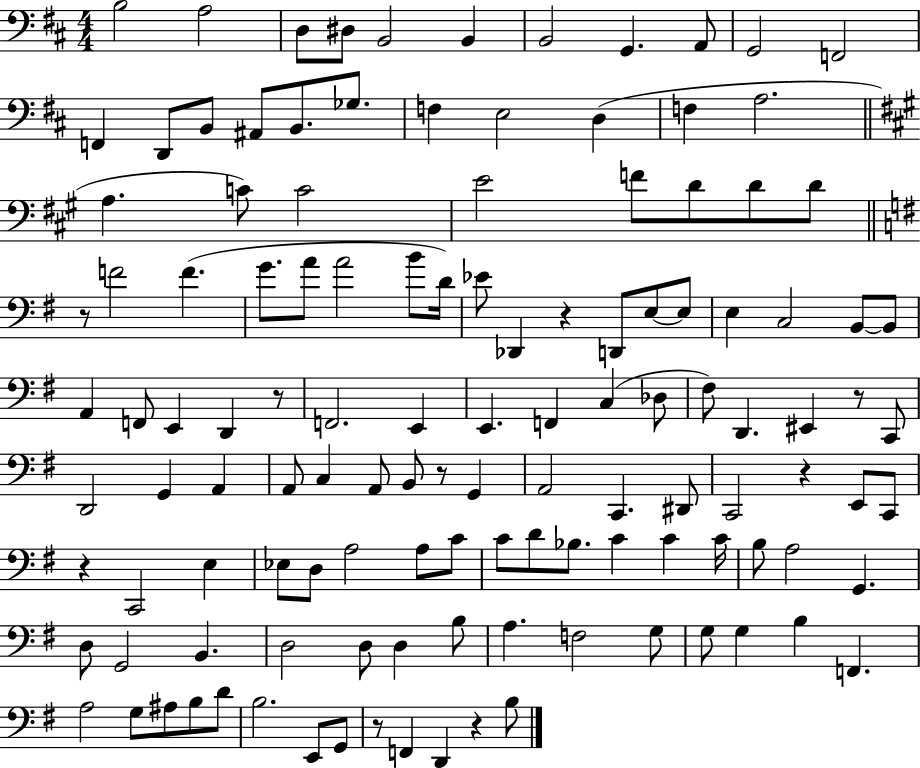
B3/h A3/h D3/e D#3/e B2/h B2/q B2/h G2/q. A2/e G2/h F2/h F2/q D2/e B2/e A#2/e B2/e. Gb3/e. F3/q E3/h D3/q F3/q A3/h. A3/q. C4/e C4/h E4/h F4/e D4/e D4/e D4/e R/e F4/h F4/q. G4/e. A4/e A4/h B4/e D4/s Eb4/e Db2/q R/q D2/e E3/e E3/e E3/q C3/h B2/e B2/e A2/q F2/e E2/q D2/q R/e F2/h. E2/q E2/q. F2/q C3/q Db3/e F#3/e D2/q. E#2/q R/e C2/e D2/h G2/q A2/q A2/e C3/q A2/e B2/e R/e G2/q A2/h C2/q. D#2/e C2/h R/q E2/e C2/e R/q C2/h E3/q Eb3/e D3/e A3/h A3/e C4/e C4/e D4/e Bb3/e. C4/q C4/q C4/s B3/e A3/h G2/q. D3/e G2/h B2/q. D3/h D3/e D3/q B3/e A3/q. F3/h G3/e G3/e G3/q B3/q F2/q. A3/h G3/e A#3/e B3/e D4/e B3/h. E2/e G2/e R/e F2/q D2/q R/q B3/e